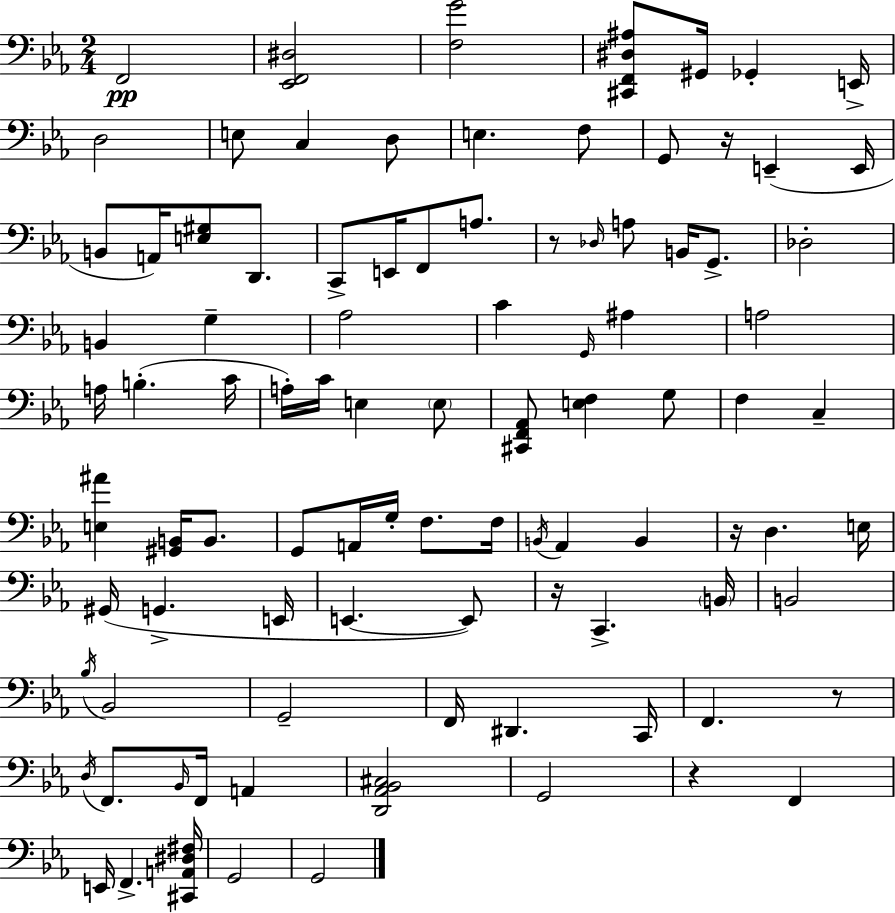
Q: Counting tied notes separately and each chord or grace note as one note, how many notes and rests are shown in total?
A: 95